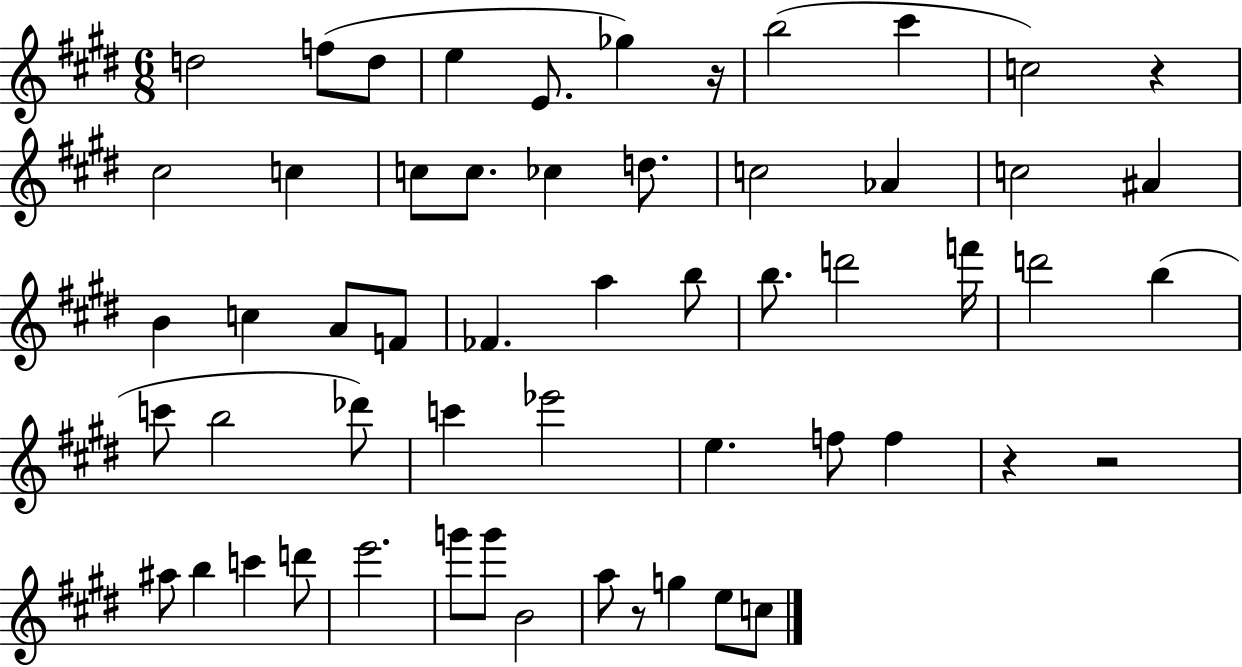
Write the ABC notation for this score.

X:1
T:
M:6/8
L:1/8
K:E
=d4 (=f =d | e2 E3/2 _g2) z/2 | (b4 c'2 | =c4) z2 |
c4 =c2 | =c =c3/2 _c2 =d3/2 | =c4 _A2 | =c4 ^A2 |
B2 =c2 A =F | _F3 a2 b | b3/2 =d'4 =f'/2 | =d'4 (b2 |
=c' b4 _d') | =c'2 _e'4 | e3 =f =f2 | z2 z4 |
^a b2 =c'2 =d' | e'6 | =g' =g' B4 | a z =g2 e =c |]